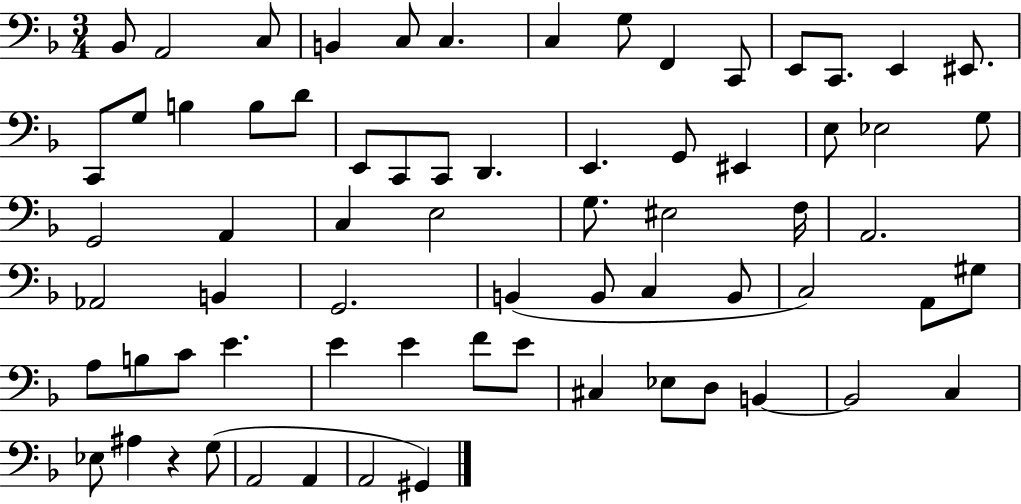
X:1
T:
M:3/4
L:1/8
K:F clef=bass
B,, A,,4 C, | =B,,2 C, C,3 | C,2 G, F,,2 C,, | E,, C,,3/2 E,,2 ^E,,3/2 |
C,, G, =B,2 =B, D | E,, C,, C,, D,,3 | E,,3 G,, ^E,,2 | E, _E,4 G, |
G,,4 A,,2 | C,2 E,4 | G,3/2 ^E,4 F,/2 | A,,6 |
_A,,4 =B,,2 | G,,6 | (=B,,2 =B,, C,2 =B,, | C,4) A,, ^G, |
A, =B, C E3 | E2 E2 F E | ^C,2 _E, D, =B,,2- | =B,,4 C,2 |
_E, ^A,2 z2 (G, | A,,4 A,,2 | A,,4 ^G,,2) |]